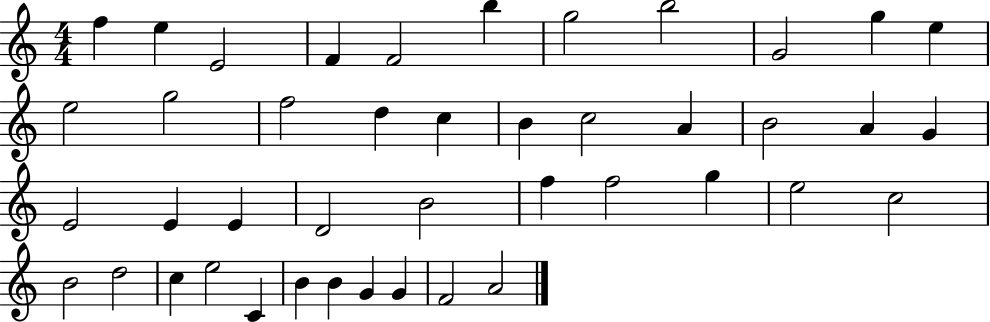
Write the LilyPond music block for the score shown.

{
  \clef treble
  \numericTimeSignature
  \time 4/4
  \key c \major
  f''4 e''4 e'2 | f'4 f'2 b''4 | g''2 b''2 | g'2 g''4 e''4 | \break e''2 g''2 | f''2 d''4 c''4 | b'4 c''2 a'4 | b'2 a'4 g'4 | \break e'2 e'4 e'4 | d'2 b'2 | f''4 f''2 g''4 | e''2 c''2 | \break b'2 d''2 | c''4 e''2 c'4 | b'4 b'4 g'4 g'4 | f'2 a'2 | \break \bar "|."
}